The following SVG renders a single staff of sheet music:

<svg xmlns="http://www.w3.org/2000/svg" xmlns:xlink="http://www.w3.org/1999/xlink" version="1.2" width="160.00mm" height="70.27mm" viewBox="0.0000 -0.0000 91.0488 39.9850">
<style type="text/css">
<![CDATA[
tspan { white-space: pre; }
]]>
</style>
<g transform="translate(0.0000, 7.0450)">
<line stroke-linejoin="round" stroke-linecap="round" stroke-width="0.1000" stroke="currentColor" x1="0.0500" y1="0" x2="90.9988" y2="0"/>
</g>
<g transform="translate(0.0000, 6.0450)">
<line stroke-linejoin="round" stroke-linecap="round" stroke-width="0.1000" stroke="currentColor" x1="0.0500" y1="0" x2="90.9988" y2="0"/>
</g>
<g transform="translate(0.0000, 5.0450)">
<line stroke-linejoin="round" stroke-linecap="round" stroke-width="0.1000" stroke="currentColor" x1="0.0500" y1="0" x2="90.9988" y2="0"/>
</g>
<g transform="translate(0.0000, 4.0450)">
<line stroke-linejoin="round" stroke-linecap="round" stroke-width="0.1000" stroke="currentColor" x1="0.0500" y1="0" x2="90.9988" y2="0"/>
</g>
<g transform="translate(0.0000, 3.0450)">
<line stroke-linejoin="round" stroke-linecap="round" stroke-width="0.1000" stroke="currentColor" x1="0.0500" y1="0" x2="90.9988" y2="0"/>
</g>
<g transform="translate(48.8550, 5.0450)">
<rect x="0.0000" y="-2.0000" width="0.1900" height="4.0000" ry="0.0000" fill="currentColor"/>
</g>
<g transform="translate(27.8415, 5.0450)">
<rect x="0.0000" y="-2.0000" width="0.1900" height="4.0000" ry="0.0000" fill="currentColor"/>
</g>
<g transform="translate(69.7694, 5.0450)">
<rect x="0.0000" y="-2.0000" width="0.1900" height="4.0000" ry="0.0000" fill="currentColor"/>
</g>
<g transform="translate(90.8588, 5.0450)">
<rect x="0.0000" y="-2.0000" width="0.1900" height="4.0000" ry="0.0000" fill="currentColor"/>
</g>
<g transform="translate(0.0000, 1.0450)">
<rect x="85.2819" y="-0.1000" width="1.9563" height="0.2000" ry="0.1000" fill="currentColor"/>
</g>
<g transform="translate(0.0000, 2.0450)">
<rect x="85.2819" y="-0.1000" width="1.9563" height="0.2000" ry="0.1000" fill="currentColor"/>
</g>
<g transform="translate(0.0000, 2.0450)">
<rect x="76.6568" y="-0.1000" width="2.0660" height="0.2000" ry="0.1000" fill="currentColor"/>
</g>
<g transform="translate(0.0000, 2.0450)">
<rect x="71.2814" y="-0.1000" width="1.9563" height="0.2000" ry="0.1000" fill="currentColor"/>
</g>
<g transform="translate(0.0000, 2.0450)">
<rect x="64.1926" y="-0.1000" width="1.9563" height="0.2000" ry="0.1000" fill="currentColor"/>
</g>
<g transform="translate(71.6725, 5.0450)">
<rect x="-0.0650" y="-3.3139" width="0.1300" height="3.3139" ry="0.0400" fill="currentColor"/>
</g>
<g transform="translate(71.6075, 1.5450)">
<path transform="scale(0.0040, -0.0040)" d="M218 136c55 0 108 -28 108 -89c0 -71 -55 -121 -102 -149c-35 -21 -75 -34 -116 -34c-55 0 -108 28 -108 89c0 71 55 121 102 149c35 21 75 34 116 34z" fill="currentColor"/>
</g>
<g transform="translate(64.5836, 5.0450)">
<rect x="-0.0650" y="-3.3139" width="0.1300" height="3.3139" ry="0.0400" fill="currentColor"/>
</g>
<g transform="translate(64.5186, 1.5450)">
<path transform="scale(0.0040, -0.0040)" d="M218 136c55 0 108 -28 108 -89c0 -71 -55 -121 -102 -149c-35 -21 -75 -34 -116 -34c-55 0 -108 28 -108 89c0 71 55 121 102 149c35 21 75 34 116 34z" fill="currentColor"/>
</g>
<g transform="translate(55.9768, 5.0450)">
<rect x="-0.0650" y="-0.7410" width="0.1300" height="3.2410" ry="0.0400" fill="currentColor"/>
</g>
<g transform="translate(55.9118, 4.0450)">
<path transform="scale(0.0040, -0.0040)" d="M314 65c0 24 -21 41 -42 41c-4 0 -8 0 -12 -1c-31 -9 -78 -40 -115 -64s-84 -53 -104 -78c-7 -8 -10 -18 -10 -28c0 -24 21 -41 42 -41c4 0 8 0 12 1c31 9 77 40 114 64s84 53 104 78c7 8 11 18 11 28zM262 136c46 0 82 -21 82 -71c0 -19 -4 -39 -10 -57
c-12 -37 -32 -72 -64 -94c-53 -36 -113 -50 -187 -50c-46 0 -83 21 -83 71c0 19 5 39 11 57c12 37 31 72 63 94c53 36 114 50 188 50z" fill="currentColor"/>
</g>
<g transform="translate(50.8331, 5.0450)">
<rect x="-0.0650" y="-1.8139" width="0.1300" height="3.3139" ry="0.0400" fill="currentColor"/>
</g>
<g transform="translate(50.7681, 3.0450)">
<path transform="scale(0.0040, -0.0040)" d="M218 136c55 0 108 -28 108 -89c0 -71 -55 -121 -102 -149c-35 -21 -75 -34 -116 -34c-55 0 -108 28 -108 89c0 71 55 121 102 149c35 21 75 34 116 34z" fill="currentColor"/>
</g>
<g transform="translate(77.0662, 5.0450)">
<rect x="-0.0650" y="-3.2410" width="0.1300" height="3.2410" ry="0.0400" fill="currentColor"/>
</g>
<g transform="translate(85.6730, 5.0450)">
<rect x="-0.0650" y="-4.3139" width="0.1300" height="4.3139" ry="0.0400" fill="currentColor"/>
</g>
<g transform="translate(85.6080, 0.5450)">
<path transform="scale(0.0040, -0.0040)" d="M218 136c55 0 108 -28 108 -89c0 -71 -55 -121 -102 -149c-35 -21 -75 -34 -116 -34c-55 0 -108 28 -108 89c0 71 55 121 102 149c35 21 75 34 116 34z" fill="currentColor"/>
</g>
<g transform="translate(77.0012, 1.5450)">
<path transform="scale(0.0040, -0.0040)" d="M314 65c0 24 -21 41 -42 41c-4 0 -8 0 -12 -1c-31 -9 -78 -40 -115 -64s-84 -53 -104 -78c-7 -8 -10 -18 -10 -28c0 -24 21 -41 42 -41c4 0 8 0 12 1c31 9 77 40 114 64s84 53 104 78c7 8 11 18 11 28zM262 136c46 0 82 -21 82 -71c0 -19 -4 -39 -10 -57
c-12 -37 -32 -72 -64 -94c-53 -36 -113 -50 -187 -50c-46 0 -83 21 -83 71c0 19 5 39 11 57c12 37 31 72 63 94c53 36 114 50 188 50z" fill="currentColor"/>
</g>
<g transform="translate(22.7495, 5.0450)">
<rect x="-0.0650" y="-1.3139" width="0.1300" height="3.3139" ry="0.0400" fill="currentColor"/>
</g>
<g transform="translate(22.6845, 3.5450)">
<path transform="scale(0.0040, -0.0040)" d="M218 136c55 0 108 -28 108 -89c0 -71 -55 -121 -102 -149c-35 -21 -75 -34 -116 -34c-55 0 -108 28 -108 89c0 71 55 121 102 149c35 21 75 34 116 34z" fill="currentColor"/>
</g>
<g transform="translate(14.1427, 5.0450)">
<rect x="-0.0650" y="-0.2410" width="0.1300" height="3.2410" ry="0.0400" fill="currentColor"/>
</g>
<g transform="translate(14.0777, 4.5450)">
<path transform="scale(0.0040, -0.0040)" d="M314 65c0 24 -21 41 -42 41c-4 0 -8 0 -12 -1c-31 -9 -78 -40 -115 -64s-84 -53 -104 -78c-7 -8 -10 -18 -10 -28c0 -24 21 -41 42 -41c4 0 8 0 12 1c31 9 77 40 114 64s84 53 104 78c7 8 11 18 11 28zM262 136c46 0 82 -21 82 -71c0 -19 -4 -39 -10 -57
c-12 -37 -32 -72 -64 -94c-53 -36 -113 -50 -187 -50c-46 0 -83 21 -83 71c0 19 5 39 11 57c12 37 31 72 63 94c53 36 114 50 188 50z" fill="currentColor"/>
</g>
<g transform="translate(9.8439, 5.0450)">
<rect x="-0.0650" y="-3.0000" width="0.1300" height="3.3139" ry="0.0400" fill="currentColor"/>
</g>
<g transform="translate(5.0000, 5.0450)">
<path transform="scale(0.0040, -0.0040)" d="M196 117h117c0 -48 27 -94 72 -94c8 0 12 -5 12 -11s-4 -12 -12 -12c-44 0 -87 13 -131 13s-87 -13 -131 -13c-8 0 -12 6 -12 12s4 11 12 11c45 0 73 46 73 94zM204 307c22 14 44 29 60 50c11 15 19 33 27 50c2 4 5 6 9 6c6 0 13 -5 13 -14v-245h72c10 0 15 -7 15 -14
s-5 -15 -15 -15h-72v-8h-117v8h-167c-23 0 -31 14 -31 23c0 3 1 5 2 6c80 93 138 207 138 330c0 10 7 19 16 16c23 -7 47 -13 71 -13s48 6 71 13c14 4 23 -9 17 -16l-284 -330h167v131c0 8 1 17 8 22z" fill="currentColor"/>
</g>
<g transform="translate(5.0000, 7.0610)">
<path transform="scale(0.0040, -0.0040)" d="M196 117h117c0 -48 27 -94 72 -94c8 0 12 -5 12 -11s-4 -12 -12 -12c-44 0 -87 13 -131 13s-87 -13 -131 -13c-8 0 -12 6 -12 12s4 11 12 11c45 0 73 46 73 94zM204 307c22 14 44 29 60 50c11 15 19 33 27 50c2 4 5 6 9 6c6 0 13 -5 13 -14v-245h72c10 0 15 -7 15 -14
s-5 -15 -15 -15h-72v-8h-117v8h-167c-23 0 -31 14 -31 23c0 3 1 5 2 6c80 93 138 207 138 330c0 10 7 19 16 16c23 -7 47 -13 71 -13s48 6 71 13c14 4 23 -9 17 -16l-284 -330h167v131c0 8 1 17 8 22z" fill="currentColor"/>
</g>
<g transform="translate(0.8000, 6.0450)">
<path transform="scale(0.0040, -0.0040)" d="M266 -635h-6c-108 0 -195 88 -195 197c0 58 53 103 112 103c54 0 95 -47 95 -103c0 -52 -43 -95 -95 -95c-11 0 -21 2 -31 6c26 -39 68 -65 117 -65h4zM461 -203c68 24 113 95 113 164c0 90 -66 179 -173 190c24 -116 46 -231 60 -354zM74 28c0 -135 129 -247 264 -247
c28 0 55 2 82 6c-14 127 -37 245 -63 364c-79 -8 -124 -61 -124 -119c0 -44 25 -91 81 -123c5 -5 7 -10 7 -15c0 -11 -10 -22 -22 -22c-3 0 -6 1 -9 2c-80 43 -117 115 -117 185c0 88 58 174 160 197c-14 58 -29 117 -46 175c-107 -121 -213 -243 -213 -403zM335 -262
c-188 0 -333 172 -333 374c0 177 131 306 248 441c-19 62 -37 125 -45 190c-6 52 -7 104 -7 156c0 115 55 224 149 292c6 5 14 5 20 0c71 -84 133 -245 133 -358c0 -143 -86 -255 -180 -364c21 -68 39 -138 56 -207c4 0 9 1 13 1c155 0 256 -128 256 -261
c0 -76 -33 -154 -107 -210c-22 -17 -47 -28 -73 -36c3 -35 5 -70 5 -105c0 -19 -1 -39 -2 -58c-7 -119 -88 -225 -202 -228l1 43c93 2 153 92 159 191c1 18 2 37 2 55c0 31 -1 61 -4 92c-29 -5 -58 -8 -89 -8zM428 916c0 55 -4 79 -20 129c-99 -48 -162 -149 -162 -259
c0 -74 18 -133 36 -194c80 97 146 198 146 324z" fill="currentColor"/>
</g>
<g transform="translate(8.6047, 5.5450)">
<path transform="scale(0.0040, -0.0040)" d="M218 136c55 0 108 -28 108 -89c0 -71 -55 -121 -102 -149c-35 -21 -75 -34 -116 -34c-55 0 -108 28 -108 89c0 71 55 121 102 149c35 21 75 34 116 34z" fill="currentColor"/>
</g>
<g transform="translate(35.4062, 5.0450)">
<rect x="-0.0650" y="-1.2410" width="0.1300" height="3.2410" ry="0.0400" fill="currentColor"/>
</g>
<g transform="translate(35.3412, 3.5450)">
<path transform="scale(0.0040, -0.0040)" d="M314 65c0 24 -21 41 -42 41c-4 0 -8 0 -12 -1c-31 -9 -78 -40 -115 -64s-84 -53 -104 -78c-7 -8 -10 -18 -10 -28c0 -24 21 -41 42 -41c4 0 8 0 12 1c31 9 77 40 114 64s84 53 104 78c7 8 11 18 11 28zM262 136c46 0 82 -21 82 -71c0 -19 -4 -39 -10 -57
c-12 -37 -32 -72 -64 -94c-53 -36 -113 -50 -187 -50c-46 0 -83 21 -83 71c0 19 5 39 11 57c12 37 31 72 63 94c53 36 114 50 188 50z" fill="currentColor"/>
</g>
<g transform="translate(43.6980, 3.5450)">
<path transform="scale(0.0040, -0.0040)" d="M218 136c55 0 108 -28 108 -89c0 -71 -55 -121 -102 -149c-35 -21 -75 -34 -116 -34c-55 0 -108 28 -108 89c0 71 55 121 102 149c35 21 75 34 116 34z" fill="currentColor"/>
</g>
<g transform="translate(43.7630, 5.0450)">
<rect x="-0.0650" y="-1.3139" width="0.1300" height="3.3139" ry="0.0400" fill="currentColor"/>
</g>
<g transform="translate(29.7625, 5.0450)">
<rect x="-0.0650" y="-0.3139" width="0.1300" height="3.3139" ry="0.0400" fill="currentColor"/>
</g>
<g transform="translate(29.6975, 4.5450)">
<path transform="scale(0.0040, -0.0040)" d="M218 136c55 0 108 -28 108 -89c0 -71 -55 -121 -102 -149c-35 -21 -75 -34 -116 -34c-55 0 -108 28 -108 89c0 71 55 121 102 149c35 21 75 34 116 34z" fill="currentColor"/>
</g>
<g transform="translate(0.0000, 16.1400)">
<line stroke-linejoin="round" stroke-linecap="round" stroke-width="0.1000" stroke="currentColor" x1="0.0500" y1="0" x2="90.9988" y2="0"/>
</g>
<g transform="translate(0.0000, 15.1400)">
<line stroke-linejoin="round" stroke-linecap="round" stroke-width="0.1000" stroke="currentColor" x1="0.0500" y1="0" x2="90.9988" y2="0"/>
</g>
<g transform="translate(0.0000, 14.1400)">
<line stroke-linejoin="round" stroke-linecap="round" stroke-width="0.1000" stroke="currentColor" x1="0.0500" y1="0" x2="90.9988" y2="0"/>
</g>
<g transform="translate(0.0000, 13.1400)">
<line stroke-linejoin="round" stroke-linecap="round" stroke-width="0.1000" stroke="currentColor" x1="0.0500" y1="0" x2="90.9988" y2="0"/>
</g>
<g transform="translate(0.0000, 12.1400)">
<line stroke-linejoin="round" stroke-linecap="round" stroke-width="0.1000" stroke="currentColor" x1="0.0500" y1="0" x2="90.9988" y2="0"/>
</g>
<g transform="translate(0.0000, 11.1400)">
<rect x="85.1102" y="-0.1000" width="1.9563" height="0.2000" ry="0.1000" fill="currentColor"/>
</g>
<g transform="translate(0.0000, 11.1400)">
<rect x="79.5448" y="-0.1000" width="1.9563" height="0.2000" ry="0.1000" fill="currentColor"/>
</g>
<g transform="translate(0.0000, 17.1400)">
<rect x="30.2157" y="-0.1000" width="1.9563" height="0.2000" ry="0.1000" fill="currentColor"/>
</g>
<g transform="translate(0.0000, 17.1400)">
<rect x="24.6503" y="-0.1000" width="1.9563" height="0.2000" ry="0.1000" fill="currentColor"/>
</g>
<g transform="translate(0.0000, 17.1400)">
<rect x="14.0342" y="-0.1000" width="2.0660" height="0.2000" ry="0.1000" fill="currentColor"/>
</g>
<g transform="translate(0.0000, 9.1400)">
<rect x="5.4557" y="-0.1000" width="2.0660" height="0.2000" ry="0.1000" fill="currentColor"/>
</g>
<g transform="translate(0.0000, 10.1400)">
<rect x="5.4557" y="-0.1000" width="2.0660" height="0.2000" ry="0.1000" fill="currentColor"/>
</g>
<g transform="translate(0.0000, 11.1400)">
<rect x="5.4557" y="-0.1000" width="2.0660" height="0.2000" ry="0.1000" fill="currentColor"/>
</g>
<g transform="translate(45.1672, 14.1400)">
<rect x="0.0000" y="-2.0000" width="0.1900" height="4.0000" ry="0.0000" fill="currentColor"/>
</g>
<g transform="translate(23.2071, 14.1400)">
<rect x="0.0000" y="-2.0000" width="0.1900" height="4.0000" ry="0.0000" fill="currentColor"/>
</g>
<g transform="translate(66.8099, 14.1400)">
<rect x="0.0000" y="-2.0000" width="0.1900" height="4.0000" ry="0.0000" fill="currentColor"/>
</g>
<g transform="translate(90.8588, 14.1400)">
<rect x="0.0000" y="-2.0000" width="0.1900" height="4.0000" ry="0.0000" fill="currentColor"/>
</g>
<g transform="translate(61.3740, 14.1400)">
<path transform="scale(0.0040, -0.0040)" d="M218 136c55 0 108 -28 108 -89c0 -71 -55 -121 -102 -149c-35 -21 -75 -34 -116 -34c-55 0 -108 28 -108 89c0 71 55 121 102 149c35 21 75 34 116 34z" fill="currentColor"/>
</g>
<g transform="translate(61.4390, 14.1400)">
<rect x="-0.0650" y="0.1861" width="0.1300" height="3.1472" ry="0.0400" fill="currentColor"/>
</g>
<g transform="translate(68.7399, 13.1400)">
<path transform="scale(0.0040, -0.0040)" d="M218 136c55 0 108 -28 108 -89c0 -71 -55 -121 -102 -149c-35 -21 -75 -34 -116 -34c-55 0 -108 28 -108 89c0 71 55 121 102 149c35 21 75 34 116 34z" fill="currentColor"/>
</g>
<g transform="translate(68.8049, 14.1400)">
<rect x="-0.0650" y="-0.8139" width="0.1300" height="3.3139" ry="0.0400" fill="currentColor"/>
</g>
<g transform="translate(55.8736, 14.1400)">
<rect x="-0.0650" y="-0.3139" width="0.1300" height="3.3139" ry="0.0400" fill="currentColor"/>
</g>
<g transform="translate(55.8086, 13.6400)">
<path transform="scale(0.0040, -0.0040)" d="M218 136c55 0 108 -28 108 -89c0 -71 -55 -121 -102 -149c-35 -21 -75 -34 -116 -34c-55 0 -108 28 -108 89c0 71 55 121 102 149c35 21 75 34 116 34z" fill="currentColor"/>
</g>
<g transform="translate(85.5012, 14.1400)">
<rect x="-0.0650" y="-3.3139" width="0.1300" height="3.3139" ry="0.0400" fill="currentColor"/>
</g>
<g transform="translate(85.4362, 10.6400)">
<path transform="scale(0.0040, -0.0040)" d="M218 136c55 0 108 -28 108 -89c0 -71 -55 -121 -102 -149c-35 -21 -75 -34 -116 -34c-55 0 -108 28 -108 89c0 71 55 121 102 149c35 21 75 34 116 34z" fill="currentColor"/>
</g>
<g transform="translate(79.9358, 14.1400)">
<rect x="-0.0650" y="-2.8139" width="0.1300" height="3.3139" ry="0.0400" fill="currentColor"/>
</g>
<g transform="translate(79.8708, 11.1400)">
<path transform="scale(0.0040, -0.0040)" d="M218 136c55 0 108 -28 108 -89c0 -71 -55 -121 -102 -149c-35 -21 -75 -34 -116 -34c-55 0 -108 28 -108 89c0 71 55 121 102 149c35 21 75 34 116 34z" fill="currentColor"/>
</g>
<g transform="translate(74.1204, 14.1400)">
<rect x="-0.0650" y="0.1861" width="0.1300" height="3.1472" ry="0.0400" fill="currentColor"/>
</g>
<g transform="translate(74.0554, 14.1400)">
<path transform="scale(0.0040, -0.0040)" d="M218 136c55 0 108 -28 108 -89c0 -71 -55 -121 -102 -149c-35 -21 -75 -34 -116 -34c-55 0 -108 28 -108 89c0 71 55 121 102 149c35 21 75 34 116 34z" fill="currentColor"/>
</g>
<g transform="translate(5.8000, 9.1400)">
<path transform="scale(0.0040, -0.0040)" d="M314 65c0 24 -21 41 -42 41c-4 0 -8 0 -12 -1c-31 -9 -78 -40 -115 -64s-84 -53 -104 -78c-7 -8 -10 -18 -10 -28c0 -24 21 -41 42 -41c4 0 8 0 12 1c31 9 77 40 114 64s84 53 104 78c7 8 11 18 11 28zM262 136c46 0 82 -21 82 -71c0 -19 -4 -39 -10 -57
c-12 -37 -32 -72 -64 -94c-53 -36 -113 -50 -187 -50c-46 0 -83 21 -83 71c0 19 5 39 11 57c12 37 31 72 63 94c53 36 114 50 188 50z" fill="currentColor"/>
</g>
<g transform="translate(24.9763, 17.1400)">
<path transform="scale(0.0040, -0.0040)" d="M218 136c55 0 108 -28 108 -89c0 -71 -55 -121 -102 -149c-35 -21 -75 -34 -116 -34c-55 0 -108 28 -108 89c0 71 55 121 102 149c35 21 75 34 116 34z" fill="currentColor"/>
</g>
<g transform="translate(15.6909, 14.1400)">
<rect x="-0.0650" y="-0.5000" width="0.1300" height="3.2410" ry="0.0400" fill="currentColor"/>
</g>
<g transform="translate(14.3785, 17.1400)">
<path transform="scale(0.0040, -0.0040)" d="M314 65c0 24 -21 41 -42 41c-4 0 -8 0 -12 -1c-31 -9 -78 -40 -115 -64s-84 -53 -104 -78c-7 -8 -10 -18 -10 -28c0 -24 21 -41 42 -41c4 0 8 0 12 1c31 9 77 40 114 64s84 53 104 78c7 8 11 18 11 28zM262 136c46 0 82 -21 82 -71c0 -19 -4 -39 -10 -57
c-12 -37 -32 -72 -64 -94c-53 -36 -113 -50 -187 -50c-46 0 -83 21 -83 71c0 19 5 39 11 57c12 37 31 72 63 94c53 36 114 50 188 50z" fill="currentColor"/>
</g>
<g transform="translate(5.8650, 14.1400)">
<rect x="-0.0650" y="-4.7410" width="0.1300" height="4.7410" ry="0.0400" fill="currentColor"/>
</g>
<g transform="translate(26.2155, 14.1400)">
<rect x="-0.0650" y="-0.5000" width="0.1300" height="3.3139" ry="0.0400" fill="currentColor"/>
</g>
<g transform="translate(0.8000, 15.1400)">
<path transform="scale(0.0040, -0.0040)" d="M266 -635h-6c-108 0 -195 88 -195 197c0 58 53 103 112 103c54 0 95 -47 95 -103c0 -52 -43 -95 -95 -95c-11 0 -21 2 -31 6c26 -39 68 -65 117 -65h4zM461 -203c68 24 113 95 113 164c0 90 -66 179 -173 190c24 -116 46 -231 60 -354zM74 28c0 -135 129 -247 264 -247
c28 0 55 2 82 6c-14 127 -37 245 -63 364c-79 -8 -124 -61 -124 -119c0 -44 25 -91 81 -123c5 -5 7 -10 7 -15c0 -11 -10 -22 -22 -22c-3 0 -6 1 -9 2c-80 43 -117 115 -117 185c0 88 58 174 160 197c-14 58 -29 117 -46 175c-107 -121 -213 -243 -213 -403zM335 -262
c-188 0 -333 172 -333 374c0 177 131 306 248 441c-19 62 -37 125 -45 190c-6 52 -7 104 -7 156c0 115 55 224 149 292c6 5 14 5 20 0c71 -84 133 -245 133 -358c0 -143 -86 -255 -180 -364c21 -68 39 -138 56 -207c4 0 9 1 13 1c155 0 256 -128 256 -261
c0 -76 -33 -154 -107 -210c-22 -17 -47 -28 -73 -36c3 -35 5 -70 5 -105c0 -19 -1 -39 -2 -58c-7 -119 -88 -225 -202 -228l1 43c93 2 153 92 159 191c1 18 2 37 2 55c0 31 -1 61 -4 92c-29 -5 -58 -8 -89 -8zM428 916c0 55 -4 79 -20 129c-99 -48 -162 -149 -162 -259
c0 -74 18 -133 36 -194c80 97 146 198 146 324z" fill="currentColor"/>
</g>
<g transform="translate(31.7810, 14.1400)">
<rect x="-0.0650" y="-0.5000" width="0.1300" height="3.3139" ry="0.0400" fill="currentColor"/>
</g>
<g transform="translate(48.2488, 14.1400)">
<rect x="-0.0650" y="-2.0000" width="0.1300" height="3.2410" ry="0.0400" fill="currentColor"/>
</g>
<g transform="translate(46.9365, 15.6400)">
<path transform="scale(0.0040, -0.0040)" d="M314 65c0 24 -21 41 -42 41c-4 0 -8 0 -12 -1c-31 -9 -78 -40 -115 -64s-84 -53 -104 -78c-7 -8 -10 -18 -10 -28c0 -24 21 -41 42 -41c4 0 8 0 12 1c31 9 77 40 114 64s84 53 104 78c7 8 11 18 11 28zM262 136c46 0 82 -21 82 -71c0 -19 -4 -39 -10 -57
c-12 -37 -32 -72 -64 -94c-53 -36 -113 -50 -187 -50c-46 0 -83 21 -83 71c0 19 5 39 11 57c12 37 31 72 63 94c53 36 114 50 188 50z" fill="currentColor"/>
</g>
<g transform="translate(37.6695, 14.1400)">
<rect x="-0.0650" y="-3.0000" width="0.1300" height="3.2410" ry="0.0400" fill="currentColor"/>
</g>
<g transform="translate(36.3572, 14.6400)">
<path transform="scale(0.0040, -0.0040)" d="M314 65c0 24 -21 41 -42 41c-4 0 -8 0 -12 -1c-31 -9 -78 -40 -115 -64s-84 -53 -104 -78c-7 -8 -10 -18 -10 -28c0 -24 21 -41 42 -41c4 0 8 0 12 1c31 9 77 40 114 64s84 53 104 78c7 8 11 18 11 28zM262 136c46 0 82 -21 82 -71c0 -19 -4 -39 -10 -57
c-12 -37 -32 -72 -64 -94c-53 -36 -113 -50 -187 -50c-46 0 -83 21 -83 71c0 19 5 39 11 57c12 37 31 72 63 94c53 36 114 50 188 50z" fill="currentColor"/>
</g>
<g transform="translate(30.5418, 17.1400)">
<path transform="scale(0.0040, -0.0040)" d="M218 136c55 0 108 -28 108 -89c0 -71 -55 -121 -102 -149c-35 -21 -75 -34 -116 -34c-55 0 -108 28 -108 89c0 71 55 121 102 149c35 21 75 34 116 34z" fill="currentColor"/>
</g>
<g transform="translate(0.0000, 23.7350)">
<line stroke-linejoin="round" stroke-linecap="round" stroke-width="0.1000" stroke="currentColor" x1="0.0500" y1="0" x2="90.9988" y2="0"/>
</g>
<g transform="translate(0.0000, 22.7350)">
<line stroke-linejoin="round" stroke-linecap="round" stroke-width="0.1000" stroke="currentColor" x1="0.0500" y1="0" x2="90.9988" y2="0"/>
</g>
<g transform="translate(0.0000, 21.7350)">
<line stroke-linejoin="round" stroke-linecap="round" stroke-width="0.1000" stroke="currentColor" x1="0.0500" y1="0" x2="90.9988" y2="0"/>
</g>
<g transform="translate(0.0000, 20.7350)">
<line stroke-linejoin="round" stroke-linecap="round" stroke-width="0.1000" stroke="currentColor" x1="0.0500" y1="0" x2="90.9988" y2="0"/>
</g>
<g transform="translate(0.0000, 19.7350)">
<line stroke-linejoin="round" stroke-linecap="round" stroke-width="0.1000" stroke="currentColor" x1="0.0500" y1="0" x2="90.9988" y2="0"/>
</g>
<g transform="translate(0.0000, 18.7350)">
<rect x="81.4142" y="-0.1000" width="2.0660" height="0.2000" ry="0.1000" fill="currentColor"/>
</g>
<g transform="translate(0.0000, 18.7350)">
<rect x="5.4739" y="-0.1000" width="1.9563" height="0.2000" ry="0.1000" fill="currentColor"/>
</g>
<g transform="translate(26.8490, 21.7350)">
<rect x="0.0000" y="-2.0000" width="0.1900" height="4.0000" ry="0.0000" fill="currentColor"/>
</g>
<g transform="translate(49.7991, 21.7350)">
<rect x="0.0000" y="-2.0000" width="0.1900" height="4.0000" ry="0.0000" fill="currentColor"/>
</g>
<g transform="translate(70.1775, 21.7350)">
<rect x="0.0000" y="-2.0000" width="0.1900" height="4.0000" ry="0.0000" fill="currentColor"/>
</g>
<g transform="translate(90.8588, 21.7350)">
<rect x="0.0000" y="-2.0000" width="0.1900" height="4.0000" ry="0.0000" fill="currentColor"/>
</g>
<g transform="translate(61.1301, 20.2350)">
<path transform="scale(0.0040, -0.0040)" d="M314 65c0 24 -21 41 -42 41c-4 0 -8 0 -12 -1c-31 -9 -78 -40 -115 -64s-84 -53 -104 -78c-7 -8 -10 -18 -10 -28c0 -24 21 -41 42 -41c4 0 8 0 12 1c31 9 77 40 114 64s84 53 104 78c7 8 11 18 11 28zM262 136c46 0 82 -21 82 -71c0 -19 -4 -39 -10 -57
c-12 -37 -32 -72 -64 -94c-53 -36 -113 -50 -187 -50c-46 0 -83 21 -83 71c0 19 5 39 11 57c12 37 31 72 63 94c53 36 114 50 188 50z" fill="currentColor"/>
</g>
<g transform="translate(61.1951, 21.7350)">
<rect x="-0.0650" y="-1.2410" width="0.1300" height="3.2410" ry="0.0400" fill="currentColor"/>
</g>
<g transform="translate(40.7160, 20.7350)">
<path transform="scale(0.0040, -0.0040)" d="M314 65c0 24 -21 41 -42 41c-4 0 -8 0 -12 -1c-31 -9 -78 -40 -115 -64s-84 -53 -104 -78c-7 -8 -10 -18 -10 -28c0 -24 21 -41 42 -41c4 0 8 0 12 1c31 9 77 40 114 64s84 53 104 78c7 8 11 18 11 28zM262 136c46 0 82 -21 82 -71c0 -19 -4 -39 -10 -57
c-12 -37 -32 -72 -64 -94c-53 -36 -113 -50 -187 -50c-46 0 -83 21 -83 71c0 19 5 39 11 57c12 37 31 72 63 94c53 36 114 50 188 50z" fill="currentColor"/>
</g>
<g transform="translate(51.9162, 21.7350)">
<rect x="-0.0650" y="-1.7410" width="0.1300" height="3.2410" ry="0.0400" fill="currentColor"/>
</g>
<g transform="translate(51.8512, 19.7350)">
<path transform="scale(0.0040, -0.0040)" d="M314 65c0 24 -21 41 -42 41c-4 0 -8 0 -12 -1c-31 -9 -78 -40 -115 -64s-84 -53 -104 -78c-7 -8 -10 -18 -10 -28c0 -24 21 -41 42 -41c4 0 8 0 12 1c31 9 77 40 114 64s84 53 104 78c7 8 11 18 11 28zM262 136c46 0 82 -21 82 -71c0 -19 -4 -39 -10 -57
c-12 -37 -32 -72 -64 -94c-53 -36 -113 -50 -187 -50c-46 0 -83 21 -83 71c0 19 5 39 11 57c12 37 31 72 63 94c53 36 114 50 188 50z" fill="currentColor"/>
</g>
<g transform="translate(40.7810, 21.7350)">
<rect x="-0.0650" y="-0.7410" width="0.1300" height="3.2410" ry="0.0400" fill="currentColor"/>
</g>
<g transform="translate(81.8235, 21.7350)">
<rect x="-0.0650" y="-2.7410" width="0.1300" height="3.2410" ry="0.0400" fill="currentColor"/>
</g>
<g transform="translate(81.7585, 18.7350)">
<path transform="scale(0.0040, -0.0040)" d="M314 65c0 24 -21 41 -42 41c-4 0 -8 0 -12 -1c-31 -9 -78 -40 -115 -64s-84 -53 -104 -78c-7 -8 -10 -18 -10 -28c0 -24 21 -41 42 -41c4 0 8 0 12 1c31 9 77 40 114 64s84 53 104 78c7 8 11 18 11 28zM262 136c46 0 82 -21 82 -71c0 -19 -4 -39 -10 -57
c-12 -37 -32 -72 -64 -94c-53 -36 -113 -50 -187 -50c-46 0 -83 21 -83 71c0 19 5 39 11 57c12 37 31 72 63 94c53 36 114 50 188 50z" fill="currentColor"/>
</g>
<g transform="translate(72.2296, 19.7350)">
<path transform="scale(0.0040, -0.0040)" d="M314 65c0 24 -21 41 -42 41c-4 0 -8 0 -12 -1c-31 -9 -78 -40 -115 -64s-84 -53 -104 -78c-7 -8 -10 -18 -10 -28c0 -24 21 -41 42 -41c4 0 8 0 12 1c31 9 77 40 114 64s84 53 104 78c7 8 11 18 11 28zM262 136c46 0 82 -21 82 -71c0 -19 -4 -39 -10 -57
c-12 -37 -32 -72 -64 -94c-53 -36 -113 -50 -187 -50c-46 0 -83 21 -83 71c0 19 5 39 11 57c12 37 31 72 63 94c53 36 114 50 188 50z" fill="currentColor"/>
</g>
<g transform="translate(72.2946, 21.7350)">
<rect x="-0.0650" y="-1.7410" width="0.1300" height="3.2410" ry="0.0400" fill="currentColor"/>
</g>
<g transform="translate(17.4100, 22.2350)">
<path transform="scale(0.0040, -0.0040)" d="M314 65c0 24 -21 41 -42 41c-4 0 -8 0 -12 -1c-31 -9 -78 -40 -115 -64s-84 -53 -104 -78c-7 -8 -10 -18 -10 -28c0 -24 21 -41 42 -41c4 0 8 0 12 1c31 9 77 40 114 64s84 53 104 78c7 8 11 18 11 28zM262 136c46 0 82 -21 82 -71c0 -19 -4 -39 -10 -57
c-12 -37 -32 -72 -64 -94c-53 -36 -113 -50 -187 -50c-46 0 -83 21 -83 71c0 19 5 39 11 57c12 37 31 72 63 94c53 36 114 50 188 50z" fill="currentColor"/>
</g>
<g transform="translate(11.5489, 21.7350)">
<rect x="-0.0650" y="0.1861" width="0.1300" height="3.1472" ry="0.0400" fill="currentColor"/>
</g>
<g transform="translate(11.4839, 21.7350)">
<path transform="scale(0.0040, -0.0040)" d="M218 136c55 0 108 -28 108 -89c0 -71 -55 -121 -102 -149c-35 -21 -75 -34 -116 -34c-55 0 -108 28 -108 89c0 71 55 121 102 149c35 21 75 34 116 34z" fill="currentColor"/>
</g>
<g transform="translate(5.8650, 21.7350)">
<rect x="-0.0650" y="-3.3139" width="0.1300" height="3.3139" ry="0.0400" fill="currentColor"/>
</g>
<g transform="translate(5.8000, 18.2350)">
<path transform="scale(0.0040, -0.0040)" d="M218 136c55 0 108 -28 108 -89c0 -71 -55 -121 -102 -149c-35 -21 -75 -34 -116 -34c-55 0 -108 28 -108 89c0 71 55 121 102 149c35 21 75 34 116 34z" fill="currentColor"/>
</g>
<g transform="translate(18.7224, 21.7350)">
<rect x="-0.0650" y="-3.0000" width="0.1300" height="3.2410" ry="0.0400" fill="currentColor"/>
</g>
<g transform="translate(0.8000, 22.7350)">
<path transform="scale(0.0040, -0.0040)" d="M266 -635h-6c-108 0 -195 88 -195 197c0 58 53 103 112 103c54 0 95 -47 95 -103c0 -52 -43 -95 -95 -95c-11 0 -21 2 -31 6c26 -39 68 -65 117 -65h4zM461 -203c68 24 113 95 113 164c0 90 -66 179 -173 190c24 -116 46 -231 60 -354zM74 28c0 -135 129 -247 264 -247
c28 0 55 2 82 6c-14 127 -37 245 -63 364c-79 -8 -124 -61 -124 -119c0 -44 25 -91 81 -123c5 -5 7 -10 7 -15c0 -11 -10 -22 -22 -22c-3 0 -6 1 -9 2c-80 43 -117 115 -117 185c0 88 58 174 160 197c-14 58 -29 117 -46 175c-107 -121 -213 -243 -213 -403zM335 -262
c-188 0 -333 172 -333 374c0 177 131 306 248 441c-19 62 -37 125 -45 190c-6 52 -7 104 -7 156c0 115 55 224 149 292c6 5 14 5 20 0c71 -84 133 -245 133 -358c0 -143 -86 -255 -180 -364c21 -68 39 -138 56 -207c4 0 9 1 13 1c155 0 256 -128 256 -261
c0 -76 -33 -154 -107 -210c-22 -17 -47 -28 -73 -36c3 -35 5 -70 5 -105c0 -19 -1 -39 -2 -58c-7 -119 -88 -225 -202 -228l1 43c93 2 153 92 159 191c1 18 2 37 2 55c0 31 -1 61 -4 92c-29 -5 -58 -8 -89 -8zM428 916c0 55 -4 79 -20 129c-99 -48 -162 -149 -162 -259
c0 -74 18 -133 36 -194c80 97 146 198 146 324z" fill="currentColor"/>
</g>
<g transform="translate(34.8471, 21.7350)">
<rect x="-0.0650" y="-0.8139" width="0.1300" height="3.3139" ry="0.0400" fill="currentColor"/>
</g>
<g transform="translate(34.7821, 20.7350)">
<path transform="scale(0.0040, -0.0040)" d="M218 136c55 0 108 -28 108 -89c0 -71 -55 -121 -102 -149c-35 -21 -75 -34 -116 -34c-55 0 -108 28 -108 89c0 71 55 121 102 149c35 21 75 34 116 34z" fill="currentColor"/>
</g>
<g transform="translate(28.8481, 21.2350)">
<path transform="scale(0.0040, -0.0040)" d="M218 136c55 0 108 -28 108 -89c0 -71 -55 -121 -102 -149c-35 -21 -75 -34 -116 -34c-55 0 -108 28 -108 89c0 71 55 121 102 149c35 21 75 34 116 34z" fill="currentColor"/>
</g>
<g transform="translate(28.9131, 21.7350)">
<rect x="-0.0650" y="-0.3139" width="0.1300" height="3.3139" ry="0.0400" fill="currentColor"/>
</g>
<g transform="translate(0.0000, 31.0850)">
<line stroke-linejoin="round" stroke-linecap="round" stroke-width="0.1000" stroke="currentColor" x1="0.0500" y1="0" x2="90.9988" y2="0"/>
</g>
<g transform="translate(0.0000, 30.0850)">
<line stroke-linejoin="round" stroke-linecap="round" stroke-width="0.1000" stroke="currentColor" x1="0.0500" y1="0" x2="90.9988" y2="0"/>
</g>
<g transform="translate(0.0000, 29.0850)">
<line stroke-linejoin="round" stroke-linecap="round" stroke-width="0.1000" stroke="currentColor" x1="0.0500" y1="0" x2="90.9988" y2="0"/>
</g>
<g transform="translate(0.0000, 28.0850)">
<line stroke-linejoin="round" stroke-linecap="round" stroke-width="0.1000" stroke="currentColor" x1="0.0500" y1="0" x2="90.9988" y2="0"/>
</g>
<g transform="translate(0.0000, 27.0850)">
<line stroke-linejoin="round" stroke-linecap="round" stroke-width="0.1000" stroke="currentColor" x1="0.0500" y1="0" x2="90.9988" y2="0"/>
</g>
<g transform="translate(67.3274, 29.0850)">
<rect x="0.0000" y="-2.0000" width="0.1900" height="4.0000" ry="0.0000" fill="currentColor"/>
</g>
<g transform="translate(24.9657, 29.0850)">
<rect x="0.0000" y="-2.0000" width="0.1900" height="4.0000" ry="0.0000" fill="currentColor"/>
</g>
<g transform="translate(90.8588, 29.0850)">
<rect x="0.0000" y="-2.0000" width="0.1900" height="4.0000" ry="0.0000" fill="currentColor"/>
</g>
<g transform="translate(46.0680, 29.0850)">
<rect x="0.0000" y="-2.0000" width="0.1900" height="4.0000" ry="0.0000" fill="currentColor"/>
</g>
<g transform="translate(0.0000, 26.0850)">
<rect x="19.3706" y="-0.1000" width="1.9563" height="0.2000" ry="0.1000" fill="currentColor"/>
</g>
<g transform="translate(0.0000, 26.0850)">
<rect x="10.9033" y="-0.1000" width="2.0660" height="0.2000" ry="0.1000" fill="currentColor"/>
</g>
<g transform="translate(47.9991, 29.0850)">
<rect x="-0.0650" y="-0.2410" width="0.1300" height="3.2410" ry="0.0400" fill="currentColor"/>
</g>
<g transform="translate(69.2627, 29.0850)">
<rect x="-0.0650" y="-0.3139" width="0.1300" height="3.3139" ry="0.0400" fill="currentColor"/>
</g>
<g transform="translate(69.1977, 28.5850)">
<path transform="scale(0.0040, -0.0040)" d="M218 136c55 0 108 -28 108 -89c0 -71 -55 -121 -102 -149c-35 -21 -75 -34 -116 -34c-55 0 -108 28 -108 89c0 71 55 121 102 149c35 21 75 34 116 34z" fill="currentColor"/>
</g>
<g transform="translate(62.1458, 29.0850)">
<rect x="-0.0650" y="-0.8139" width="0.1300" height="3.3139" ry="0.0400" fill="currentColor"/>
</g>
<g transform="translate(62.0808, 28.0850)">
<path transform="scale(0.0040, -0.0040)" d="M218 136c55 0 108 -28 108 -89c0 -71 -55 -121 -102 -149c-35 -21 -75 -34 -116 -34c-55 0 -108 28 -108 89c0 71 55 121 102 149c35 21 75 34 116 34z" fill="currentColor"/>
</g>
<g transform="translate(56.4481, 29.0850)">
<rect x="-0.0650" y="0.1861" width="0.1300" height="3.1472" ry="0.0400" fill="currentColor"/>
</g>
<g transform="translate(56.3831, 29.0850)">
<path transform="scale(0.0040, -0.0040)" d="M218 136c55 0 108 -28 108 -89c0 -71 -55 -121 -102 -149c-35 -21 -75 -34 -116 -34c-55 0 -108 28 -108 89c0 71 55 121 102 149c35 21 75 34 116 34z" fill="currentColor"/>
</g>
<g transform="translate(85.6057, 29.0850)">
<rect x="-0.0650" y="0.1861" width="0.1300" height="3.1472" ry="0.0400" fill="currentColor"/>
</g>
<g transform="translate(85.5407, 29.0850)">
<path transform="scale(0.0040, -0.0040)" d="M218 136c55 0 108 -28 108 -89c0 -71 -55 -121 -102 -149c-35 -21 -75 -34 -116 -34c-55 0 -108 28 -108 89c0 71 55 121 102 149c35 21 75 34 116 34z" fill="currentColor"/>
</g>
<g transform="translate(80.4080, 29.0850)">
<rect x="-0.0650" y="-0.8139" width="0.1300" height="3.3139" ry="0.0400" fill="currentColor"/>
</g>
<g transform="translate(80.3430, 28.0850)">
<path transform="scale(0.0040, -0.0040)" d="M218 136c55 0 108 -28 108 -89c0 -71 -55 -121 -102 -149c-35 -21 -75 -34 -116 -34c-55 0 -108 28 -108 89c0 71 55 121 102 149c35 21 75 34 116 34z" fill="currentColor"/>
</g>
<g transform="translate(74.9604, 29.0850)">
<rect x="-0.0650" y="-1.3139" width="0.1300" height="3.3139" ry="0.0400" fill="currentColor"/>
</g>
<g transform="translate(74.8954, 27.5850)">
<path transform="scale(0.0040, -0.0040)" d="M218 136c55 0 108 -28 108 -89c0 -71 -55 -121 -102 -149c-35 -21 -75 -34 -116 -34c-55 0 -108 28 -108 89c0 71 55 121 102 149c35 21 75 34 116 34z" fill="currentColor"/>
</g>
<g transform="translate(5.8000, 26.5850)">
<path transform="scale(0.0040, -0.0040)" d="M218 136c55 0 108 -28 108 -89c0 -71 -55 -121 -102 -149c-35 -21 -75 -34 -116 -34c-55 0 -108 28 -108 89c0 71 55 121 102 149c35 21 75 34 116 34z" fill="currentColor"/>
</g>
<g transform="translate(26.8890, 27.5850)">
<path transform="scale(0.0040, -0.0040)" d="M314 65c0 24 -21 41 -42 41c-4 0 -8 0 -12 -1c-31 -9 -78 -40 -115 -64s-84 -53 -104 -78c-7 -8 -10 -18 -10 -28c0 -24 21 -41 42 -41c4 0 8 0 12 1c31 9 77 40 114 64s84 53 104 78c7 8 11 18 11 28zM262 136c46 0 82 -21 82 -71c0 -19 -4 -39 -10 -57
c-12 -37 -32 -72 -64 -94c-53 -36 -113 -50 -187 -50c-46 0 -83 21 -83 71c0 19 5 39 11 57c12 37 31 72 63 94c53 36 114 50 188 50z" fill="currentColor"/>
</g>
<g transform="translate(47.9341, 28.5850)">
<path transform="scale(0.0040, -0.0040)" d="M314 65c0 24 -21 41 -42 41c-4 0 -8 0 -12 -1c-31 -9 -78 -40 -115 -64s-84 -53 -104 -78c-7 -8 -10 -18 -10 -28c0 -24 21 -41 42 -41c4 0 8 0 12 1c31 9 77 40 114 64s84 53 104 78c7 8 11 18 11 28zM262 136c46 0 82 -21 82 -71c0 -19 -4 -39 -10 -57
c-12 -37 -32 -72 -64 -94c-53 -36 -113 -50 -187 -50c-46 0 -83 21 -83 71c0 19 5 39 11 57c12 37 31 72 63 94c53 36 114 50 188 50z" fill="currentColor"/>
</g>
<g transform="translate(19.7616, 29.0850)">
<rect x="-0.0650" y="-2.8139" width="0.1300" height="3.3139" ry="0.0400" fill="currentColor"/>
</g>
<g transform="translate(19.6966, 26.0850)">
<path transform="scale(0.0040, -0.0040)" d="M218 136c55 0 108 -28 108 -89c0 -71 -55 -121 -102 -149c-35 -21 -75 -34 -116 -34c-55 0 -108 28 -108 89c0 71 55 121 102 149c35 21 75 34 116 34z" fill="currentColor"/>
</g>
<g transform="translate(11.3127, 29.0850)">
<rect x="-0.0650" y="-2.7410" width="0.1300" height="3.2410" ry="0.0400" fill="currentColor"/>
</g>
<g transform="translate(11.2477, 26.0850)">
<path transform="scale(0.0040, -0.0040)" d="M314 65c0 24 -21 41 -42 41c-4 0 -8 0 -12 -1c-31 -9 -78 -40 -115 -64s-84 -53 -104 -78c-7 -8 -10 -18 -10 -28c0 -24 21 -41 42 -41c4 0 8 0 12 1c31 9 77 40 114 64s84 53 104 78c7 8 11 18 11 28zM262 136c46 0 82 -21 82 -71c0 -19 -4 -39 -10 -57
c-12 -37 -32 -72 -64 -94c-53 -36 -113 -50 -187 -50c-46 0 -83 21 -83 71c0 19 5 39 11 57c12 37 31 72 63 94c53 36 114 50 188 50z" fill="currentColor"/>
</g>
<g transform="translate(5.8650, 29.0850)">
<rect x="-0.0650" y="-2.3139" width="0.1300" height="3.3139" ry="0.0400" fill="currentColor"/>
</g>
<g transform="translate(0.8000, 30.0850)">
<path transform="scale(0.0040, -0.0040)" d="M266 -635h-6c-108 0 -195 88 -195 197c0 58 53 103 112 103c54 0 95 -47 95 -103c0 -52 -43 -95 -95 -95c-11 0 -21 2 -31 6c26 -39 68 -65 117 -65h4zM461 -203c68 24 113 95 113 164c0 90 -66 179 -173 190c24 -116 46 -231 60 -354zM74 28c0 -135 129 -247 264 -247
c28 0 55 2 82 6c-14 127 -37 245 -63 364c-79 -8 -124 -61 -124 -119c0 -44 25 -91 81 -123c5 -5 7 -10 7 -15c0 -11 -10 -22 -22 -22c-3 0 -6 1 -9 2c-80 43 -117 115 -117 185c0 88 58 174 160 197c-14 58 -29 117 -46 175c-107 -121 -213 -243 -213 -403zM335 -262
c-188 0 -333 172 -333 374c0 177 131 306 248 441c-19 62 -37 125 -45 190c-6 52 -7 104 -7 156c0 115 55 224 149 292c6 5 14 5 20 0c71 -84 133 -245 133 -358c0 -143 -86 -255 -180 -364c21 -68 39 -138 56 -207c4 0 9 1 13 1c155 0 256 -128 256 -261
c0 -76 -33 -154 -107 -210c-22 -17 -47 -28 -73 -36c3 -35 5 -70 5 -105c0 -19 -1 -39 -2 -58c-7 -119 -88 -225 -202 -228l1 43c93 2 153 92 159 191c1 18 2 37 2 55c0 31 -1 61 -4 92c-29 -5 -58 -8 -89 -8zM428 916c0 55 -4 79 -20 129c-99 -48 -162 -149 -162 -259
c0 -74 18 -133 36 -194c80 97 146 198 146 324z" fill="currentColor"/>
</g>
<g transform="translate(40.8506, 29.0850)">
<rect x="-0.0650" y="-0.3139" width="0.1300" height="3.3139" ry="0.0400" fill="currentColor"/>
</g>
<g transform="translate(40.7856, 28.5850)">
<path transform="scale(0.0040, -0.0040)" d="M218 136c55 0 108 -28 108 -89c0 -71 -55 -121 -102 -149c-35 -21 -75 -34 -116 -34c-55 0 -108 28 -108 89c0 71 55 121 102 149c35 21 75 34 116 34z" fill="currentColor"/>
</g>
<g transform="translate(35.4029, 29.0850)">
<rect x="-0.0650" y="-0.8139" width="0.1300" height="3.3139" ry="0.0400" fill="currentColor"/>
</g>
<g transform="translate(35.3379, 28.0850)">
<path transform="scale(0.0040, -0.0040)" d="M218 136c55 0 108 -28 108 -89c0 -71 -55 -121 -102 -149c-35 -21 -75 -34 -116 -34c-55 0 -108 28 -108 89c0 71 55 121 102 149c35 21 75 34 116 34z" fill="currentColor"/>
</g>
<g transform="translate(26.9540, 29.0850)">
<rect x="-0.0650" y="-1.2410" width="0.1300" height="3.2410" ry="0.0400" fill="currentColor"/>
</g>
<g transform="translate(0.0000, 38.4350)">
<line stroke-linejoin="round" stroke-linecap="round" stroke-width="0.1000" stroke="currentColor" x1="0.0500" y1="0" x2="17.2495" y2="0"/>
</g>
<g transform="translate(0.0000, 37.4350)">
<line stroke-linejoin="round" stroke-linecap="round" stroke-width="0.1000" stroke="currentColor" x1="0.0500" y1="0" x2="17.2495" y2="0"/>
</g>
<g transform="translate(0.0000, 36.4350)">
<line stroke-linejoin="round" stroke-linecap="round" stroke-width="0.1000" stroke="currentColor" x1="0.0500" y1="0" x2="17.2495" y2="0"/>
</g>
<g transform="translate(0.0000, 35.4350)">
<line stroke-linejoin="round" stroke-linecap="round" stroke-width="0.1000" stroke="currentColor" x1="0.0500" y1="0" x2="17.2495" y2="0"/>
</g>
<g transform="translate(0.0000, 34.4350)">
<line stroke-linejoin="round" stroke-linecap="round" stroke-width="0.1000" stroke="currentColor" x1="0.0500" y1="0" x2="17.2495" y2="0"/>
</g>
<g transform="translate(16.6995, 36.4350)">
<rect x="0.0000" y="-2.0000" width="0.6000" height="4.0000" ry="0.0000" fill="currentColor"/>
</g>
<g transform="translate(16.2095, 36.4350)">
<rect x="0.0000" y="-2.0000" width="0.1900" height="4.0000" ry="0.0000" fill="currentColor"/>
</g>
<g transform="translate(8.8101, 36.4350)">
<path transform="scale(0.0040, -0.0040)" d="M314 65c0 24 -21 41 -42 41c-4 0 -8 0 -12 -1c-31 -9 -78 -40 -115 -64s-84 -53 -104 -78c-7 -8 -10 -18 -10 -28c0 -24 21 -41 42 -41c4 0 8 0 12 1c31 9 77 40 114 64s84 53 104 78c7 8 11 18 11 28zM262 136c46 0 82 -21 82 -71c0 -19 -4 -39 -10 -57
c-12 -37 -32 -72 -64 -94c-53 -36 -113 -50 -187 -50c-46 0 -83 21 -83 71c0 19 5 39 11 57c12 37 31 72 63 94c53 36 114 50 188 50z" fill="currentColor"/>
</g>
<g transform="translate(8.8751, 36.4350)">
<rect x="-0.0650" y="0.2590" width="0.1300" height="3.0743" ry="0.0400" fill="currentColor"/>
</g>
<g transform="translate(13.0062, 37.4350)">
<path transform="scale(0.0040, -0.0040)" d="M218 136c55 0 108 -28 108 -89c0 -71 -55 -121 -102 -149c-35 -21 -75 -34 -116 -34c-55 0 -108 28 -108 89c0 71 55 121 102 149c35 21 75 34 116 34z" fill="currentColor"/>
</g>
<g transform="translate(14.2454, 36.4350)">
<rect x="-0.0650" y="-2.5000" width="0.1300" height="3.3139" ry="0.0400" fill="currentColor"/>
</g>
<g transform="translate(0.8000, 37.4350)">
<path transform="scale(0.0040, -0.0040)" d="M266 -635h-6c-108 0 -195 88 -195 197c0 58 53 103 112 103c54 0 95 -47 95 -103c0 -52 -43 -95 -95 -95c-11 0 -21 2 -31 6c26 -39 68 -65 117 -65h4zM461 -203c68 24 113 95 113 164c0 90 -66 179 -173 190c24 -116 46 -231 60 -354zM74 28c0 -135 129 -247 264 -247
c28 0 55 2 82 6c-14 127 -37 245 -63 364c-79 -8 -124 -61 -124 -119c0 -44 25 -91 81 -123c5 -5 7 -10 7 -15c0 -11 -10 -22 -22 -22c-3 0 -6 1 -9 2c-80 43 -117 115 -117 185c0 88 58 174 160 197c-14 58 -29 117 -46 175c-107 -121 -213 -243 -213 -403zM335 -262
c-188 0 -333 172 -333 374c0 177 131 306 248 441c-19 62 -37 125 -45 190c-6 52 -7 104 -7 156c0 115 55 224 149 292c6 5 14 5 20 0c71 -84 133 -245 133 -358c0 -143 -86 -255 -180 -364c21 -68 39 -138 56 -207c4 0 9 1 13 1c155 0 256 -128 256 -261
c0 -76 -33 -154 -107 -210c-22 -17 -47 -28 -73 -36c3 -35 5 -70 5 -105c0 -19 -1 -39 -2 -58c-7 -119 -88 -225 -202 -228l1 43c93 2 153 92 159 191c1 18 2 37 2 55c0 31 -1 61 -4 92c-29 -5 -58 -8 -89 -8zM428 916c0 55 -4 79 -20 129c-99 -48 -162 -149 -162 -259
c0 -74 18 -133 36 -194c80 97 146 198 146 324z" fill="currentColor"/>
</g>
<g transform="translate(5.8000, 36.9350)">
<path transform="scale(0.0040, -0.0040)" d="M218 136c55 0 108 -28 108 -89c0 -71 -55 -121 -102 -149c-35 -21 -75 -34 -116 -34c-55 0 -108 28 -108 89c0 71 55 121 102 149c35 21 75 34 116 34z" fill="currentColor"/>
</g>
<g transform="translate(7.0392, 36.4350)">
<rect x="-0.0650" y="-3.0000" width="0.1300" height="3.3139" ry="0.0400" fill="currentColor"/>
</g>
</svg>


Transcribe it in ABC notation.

X:1
T:
M:4/4
L:1/8
K:C
A2 c4 e2 | c2 e4 e2 | f2 d4 b2 | b2 b4 d'2 |
e'4 C4 | C2 C2 A4 | F4 c2 B2 | d2 B2 a2 b2 |
b2 B2 A4 | c2 d2 d4 | f4 e4 | f4 a4 |
g2 a4 a2 | e4 d2 c2 | c4 B2 d2 | c2 e2 d2 B2 |
A2 B4 G2 |]